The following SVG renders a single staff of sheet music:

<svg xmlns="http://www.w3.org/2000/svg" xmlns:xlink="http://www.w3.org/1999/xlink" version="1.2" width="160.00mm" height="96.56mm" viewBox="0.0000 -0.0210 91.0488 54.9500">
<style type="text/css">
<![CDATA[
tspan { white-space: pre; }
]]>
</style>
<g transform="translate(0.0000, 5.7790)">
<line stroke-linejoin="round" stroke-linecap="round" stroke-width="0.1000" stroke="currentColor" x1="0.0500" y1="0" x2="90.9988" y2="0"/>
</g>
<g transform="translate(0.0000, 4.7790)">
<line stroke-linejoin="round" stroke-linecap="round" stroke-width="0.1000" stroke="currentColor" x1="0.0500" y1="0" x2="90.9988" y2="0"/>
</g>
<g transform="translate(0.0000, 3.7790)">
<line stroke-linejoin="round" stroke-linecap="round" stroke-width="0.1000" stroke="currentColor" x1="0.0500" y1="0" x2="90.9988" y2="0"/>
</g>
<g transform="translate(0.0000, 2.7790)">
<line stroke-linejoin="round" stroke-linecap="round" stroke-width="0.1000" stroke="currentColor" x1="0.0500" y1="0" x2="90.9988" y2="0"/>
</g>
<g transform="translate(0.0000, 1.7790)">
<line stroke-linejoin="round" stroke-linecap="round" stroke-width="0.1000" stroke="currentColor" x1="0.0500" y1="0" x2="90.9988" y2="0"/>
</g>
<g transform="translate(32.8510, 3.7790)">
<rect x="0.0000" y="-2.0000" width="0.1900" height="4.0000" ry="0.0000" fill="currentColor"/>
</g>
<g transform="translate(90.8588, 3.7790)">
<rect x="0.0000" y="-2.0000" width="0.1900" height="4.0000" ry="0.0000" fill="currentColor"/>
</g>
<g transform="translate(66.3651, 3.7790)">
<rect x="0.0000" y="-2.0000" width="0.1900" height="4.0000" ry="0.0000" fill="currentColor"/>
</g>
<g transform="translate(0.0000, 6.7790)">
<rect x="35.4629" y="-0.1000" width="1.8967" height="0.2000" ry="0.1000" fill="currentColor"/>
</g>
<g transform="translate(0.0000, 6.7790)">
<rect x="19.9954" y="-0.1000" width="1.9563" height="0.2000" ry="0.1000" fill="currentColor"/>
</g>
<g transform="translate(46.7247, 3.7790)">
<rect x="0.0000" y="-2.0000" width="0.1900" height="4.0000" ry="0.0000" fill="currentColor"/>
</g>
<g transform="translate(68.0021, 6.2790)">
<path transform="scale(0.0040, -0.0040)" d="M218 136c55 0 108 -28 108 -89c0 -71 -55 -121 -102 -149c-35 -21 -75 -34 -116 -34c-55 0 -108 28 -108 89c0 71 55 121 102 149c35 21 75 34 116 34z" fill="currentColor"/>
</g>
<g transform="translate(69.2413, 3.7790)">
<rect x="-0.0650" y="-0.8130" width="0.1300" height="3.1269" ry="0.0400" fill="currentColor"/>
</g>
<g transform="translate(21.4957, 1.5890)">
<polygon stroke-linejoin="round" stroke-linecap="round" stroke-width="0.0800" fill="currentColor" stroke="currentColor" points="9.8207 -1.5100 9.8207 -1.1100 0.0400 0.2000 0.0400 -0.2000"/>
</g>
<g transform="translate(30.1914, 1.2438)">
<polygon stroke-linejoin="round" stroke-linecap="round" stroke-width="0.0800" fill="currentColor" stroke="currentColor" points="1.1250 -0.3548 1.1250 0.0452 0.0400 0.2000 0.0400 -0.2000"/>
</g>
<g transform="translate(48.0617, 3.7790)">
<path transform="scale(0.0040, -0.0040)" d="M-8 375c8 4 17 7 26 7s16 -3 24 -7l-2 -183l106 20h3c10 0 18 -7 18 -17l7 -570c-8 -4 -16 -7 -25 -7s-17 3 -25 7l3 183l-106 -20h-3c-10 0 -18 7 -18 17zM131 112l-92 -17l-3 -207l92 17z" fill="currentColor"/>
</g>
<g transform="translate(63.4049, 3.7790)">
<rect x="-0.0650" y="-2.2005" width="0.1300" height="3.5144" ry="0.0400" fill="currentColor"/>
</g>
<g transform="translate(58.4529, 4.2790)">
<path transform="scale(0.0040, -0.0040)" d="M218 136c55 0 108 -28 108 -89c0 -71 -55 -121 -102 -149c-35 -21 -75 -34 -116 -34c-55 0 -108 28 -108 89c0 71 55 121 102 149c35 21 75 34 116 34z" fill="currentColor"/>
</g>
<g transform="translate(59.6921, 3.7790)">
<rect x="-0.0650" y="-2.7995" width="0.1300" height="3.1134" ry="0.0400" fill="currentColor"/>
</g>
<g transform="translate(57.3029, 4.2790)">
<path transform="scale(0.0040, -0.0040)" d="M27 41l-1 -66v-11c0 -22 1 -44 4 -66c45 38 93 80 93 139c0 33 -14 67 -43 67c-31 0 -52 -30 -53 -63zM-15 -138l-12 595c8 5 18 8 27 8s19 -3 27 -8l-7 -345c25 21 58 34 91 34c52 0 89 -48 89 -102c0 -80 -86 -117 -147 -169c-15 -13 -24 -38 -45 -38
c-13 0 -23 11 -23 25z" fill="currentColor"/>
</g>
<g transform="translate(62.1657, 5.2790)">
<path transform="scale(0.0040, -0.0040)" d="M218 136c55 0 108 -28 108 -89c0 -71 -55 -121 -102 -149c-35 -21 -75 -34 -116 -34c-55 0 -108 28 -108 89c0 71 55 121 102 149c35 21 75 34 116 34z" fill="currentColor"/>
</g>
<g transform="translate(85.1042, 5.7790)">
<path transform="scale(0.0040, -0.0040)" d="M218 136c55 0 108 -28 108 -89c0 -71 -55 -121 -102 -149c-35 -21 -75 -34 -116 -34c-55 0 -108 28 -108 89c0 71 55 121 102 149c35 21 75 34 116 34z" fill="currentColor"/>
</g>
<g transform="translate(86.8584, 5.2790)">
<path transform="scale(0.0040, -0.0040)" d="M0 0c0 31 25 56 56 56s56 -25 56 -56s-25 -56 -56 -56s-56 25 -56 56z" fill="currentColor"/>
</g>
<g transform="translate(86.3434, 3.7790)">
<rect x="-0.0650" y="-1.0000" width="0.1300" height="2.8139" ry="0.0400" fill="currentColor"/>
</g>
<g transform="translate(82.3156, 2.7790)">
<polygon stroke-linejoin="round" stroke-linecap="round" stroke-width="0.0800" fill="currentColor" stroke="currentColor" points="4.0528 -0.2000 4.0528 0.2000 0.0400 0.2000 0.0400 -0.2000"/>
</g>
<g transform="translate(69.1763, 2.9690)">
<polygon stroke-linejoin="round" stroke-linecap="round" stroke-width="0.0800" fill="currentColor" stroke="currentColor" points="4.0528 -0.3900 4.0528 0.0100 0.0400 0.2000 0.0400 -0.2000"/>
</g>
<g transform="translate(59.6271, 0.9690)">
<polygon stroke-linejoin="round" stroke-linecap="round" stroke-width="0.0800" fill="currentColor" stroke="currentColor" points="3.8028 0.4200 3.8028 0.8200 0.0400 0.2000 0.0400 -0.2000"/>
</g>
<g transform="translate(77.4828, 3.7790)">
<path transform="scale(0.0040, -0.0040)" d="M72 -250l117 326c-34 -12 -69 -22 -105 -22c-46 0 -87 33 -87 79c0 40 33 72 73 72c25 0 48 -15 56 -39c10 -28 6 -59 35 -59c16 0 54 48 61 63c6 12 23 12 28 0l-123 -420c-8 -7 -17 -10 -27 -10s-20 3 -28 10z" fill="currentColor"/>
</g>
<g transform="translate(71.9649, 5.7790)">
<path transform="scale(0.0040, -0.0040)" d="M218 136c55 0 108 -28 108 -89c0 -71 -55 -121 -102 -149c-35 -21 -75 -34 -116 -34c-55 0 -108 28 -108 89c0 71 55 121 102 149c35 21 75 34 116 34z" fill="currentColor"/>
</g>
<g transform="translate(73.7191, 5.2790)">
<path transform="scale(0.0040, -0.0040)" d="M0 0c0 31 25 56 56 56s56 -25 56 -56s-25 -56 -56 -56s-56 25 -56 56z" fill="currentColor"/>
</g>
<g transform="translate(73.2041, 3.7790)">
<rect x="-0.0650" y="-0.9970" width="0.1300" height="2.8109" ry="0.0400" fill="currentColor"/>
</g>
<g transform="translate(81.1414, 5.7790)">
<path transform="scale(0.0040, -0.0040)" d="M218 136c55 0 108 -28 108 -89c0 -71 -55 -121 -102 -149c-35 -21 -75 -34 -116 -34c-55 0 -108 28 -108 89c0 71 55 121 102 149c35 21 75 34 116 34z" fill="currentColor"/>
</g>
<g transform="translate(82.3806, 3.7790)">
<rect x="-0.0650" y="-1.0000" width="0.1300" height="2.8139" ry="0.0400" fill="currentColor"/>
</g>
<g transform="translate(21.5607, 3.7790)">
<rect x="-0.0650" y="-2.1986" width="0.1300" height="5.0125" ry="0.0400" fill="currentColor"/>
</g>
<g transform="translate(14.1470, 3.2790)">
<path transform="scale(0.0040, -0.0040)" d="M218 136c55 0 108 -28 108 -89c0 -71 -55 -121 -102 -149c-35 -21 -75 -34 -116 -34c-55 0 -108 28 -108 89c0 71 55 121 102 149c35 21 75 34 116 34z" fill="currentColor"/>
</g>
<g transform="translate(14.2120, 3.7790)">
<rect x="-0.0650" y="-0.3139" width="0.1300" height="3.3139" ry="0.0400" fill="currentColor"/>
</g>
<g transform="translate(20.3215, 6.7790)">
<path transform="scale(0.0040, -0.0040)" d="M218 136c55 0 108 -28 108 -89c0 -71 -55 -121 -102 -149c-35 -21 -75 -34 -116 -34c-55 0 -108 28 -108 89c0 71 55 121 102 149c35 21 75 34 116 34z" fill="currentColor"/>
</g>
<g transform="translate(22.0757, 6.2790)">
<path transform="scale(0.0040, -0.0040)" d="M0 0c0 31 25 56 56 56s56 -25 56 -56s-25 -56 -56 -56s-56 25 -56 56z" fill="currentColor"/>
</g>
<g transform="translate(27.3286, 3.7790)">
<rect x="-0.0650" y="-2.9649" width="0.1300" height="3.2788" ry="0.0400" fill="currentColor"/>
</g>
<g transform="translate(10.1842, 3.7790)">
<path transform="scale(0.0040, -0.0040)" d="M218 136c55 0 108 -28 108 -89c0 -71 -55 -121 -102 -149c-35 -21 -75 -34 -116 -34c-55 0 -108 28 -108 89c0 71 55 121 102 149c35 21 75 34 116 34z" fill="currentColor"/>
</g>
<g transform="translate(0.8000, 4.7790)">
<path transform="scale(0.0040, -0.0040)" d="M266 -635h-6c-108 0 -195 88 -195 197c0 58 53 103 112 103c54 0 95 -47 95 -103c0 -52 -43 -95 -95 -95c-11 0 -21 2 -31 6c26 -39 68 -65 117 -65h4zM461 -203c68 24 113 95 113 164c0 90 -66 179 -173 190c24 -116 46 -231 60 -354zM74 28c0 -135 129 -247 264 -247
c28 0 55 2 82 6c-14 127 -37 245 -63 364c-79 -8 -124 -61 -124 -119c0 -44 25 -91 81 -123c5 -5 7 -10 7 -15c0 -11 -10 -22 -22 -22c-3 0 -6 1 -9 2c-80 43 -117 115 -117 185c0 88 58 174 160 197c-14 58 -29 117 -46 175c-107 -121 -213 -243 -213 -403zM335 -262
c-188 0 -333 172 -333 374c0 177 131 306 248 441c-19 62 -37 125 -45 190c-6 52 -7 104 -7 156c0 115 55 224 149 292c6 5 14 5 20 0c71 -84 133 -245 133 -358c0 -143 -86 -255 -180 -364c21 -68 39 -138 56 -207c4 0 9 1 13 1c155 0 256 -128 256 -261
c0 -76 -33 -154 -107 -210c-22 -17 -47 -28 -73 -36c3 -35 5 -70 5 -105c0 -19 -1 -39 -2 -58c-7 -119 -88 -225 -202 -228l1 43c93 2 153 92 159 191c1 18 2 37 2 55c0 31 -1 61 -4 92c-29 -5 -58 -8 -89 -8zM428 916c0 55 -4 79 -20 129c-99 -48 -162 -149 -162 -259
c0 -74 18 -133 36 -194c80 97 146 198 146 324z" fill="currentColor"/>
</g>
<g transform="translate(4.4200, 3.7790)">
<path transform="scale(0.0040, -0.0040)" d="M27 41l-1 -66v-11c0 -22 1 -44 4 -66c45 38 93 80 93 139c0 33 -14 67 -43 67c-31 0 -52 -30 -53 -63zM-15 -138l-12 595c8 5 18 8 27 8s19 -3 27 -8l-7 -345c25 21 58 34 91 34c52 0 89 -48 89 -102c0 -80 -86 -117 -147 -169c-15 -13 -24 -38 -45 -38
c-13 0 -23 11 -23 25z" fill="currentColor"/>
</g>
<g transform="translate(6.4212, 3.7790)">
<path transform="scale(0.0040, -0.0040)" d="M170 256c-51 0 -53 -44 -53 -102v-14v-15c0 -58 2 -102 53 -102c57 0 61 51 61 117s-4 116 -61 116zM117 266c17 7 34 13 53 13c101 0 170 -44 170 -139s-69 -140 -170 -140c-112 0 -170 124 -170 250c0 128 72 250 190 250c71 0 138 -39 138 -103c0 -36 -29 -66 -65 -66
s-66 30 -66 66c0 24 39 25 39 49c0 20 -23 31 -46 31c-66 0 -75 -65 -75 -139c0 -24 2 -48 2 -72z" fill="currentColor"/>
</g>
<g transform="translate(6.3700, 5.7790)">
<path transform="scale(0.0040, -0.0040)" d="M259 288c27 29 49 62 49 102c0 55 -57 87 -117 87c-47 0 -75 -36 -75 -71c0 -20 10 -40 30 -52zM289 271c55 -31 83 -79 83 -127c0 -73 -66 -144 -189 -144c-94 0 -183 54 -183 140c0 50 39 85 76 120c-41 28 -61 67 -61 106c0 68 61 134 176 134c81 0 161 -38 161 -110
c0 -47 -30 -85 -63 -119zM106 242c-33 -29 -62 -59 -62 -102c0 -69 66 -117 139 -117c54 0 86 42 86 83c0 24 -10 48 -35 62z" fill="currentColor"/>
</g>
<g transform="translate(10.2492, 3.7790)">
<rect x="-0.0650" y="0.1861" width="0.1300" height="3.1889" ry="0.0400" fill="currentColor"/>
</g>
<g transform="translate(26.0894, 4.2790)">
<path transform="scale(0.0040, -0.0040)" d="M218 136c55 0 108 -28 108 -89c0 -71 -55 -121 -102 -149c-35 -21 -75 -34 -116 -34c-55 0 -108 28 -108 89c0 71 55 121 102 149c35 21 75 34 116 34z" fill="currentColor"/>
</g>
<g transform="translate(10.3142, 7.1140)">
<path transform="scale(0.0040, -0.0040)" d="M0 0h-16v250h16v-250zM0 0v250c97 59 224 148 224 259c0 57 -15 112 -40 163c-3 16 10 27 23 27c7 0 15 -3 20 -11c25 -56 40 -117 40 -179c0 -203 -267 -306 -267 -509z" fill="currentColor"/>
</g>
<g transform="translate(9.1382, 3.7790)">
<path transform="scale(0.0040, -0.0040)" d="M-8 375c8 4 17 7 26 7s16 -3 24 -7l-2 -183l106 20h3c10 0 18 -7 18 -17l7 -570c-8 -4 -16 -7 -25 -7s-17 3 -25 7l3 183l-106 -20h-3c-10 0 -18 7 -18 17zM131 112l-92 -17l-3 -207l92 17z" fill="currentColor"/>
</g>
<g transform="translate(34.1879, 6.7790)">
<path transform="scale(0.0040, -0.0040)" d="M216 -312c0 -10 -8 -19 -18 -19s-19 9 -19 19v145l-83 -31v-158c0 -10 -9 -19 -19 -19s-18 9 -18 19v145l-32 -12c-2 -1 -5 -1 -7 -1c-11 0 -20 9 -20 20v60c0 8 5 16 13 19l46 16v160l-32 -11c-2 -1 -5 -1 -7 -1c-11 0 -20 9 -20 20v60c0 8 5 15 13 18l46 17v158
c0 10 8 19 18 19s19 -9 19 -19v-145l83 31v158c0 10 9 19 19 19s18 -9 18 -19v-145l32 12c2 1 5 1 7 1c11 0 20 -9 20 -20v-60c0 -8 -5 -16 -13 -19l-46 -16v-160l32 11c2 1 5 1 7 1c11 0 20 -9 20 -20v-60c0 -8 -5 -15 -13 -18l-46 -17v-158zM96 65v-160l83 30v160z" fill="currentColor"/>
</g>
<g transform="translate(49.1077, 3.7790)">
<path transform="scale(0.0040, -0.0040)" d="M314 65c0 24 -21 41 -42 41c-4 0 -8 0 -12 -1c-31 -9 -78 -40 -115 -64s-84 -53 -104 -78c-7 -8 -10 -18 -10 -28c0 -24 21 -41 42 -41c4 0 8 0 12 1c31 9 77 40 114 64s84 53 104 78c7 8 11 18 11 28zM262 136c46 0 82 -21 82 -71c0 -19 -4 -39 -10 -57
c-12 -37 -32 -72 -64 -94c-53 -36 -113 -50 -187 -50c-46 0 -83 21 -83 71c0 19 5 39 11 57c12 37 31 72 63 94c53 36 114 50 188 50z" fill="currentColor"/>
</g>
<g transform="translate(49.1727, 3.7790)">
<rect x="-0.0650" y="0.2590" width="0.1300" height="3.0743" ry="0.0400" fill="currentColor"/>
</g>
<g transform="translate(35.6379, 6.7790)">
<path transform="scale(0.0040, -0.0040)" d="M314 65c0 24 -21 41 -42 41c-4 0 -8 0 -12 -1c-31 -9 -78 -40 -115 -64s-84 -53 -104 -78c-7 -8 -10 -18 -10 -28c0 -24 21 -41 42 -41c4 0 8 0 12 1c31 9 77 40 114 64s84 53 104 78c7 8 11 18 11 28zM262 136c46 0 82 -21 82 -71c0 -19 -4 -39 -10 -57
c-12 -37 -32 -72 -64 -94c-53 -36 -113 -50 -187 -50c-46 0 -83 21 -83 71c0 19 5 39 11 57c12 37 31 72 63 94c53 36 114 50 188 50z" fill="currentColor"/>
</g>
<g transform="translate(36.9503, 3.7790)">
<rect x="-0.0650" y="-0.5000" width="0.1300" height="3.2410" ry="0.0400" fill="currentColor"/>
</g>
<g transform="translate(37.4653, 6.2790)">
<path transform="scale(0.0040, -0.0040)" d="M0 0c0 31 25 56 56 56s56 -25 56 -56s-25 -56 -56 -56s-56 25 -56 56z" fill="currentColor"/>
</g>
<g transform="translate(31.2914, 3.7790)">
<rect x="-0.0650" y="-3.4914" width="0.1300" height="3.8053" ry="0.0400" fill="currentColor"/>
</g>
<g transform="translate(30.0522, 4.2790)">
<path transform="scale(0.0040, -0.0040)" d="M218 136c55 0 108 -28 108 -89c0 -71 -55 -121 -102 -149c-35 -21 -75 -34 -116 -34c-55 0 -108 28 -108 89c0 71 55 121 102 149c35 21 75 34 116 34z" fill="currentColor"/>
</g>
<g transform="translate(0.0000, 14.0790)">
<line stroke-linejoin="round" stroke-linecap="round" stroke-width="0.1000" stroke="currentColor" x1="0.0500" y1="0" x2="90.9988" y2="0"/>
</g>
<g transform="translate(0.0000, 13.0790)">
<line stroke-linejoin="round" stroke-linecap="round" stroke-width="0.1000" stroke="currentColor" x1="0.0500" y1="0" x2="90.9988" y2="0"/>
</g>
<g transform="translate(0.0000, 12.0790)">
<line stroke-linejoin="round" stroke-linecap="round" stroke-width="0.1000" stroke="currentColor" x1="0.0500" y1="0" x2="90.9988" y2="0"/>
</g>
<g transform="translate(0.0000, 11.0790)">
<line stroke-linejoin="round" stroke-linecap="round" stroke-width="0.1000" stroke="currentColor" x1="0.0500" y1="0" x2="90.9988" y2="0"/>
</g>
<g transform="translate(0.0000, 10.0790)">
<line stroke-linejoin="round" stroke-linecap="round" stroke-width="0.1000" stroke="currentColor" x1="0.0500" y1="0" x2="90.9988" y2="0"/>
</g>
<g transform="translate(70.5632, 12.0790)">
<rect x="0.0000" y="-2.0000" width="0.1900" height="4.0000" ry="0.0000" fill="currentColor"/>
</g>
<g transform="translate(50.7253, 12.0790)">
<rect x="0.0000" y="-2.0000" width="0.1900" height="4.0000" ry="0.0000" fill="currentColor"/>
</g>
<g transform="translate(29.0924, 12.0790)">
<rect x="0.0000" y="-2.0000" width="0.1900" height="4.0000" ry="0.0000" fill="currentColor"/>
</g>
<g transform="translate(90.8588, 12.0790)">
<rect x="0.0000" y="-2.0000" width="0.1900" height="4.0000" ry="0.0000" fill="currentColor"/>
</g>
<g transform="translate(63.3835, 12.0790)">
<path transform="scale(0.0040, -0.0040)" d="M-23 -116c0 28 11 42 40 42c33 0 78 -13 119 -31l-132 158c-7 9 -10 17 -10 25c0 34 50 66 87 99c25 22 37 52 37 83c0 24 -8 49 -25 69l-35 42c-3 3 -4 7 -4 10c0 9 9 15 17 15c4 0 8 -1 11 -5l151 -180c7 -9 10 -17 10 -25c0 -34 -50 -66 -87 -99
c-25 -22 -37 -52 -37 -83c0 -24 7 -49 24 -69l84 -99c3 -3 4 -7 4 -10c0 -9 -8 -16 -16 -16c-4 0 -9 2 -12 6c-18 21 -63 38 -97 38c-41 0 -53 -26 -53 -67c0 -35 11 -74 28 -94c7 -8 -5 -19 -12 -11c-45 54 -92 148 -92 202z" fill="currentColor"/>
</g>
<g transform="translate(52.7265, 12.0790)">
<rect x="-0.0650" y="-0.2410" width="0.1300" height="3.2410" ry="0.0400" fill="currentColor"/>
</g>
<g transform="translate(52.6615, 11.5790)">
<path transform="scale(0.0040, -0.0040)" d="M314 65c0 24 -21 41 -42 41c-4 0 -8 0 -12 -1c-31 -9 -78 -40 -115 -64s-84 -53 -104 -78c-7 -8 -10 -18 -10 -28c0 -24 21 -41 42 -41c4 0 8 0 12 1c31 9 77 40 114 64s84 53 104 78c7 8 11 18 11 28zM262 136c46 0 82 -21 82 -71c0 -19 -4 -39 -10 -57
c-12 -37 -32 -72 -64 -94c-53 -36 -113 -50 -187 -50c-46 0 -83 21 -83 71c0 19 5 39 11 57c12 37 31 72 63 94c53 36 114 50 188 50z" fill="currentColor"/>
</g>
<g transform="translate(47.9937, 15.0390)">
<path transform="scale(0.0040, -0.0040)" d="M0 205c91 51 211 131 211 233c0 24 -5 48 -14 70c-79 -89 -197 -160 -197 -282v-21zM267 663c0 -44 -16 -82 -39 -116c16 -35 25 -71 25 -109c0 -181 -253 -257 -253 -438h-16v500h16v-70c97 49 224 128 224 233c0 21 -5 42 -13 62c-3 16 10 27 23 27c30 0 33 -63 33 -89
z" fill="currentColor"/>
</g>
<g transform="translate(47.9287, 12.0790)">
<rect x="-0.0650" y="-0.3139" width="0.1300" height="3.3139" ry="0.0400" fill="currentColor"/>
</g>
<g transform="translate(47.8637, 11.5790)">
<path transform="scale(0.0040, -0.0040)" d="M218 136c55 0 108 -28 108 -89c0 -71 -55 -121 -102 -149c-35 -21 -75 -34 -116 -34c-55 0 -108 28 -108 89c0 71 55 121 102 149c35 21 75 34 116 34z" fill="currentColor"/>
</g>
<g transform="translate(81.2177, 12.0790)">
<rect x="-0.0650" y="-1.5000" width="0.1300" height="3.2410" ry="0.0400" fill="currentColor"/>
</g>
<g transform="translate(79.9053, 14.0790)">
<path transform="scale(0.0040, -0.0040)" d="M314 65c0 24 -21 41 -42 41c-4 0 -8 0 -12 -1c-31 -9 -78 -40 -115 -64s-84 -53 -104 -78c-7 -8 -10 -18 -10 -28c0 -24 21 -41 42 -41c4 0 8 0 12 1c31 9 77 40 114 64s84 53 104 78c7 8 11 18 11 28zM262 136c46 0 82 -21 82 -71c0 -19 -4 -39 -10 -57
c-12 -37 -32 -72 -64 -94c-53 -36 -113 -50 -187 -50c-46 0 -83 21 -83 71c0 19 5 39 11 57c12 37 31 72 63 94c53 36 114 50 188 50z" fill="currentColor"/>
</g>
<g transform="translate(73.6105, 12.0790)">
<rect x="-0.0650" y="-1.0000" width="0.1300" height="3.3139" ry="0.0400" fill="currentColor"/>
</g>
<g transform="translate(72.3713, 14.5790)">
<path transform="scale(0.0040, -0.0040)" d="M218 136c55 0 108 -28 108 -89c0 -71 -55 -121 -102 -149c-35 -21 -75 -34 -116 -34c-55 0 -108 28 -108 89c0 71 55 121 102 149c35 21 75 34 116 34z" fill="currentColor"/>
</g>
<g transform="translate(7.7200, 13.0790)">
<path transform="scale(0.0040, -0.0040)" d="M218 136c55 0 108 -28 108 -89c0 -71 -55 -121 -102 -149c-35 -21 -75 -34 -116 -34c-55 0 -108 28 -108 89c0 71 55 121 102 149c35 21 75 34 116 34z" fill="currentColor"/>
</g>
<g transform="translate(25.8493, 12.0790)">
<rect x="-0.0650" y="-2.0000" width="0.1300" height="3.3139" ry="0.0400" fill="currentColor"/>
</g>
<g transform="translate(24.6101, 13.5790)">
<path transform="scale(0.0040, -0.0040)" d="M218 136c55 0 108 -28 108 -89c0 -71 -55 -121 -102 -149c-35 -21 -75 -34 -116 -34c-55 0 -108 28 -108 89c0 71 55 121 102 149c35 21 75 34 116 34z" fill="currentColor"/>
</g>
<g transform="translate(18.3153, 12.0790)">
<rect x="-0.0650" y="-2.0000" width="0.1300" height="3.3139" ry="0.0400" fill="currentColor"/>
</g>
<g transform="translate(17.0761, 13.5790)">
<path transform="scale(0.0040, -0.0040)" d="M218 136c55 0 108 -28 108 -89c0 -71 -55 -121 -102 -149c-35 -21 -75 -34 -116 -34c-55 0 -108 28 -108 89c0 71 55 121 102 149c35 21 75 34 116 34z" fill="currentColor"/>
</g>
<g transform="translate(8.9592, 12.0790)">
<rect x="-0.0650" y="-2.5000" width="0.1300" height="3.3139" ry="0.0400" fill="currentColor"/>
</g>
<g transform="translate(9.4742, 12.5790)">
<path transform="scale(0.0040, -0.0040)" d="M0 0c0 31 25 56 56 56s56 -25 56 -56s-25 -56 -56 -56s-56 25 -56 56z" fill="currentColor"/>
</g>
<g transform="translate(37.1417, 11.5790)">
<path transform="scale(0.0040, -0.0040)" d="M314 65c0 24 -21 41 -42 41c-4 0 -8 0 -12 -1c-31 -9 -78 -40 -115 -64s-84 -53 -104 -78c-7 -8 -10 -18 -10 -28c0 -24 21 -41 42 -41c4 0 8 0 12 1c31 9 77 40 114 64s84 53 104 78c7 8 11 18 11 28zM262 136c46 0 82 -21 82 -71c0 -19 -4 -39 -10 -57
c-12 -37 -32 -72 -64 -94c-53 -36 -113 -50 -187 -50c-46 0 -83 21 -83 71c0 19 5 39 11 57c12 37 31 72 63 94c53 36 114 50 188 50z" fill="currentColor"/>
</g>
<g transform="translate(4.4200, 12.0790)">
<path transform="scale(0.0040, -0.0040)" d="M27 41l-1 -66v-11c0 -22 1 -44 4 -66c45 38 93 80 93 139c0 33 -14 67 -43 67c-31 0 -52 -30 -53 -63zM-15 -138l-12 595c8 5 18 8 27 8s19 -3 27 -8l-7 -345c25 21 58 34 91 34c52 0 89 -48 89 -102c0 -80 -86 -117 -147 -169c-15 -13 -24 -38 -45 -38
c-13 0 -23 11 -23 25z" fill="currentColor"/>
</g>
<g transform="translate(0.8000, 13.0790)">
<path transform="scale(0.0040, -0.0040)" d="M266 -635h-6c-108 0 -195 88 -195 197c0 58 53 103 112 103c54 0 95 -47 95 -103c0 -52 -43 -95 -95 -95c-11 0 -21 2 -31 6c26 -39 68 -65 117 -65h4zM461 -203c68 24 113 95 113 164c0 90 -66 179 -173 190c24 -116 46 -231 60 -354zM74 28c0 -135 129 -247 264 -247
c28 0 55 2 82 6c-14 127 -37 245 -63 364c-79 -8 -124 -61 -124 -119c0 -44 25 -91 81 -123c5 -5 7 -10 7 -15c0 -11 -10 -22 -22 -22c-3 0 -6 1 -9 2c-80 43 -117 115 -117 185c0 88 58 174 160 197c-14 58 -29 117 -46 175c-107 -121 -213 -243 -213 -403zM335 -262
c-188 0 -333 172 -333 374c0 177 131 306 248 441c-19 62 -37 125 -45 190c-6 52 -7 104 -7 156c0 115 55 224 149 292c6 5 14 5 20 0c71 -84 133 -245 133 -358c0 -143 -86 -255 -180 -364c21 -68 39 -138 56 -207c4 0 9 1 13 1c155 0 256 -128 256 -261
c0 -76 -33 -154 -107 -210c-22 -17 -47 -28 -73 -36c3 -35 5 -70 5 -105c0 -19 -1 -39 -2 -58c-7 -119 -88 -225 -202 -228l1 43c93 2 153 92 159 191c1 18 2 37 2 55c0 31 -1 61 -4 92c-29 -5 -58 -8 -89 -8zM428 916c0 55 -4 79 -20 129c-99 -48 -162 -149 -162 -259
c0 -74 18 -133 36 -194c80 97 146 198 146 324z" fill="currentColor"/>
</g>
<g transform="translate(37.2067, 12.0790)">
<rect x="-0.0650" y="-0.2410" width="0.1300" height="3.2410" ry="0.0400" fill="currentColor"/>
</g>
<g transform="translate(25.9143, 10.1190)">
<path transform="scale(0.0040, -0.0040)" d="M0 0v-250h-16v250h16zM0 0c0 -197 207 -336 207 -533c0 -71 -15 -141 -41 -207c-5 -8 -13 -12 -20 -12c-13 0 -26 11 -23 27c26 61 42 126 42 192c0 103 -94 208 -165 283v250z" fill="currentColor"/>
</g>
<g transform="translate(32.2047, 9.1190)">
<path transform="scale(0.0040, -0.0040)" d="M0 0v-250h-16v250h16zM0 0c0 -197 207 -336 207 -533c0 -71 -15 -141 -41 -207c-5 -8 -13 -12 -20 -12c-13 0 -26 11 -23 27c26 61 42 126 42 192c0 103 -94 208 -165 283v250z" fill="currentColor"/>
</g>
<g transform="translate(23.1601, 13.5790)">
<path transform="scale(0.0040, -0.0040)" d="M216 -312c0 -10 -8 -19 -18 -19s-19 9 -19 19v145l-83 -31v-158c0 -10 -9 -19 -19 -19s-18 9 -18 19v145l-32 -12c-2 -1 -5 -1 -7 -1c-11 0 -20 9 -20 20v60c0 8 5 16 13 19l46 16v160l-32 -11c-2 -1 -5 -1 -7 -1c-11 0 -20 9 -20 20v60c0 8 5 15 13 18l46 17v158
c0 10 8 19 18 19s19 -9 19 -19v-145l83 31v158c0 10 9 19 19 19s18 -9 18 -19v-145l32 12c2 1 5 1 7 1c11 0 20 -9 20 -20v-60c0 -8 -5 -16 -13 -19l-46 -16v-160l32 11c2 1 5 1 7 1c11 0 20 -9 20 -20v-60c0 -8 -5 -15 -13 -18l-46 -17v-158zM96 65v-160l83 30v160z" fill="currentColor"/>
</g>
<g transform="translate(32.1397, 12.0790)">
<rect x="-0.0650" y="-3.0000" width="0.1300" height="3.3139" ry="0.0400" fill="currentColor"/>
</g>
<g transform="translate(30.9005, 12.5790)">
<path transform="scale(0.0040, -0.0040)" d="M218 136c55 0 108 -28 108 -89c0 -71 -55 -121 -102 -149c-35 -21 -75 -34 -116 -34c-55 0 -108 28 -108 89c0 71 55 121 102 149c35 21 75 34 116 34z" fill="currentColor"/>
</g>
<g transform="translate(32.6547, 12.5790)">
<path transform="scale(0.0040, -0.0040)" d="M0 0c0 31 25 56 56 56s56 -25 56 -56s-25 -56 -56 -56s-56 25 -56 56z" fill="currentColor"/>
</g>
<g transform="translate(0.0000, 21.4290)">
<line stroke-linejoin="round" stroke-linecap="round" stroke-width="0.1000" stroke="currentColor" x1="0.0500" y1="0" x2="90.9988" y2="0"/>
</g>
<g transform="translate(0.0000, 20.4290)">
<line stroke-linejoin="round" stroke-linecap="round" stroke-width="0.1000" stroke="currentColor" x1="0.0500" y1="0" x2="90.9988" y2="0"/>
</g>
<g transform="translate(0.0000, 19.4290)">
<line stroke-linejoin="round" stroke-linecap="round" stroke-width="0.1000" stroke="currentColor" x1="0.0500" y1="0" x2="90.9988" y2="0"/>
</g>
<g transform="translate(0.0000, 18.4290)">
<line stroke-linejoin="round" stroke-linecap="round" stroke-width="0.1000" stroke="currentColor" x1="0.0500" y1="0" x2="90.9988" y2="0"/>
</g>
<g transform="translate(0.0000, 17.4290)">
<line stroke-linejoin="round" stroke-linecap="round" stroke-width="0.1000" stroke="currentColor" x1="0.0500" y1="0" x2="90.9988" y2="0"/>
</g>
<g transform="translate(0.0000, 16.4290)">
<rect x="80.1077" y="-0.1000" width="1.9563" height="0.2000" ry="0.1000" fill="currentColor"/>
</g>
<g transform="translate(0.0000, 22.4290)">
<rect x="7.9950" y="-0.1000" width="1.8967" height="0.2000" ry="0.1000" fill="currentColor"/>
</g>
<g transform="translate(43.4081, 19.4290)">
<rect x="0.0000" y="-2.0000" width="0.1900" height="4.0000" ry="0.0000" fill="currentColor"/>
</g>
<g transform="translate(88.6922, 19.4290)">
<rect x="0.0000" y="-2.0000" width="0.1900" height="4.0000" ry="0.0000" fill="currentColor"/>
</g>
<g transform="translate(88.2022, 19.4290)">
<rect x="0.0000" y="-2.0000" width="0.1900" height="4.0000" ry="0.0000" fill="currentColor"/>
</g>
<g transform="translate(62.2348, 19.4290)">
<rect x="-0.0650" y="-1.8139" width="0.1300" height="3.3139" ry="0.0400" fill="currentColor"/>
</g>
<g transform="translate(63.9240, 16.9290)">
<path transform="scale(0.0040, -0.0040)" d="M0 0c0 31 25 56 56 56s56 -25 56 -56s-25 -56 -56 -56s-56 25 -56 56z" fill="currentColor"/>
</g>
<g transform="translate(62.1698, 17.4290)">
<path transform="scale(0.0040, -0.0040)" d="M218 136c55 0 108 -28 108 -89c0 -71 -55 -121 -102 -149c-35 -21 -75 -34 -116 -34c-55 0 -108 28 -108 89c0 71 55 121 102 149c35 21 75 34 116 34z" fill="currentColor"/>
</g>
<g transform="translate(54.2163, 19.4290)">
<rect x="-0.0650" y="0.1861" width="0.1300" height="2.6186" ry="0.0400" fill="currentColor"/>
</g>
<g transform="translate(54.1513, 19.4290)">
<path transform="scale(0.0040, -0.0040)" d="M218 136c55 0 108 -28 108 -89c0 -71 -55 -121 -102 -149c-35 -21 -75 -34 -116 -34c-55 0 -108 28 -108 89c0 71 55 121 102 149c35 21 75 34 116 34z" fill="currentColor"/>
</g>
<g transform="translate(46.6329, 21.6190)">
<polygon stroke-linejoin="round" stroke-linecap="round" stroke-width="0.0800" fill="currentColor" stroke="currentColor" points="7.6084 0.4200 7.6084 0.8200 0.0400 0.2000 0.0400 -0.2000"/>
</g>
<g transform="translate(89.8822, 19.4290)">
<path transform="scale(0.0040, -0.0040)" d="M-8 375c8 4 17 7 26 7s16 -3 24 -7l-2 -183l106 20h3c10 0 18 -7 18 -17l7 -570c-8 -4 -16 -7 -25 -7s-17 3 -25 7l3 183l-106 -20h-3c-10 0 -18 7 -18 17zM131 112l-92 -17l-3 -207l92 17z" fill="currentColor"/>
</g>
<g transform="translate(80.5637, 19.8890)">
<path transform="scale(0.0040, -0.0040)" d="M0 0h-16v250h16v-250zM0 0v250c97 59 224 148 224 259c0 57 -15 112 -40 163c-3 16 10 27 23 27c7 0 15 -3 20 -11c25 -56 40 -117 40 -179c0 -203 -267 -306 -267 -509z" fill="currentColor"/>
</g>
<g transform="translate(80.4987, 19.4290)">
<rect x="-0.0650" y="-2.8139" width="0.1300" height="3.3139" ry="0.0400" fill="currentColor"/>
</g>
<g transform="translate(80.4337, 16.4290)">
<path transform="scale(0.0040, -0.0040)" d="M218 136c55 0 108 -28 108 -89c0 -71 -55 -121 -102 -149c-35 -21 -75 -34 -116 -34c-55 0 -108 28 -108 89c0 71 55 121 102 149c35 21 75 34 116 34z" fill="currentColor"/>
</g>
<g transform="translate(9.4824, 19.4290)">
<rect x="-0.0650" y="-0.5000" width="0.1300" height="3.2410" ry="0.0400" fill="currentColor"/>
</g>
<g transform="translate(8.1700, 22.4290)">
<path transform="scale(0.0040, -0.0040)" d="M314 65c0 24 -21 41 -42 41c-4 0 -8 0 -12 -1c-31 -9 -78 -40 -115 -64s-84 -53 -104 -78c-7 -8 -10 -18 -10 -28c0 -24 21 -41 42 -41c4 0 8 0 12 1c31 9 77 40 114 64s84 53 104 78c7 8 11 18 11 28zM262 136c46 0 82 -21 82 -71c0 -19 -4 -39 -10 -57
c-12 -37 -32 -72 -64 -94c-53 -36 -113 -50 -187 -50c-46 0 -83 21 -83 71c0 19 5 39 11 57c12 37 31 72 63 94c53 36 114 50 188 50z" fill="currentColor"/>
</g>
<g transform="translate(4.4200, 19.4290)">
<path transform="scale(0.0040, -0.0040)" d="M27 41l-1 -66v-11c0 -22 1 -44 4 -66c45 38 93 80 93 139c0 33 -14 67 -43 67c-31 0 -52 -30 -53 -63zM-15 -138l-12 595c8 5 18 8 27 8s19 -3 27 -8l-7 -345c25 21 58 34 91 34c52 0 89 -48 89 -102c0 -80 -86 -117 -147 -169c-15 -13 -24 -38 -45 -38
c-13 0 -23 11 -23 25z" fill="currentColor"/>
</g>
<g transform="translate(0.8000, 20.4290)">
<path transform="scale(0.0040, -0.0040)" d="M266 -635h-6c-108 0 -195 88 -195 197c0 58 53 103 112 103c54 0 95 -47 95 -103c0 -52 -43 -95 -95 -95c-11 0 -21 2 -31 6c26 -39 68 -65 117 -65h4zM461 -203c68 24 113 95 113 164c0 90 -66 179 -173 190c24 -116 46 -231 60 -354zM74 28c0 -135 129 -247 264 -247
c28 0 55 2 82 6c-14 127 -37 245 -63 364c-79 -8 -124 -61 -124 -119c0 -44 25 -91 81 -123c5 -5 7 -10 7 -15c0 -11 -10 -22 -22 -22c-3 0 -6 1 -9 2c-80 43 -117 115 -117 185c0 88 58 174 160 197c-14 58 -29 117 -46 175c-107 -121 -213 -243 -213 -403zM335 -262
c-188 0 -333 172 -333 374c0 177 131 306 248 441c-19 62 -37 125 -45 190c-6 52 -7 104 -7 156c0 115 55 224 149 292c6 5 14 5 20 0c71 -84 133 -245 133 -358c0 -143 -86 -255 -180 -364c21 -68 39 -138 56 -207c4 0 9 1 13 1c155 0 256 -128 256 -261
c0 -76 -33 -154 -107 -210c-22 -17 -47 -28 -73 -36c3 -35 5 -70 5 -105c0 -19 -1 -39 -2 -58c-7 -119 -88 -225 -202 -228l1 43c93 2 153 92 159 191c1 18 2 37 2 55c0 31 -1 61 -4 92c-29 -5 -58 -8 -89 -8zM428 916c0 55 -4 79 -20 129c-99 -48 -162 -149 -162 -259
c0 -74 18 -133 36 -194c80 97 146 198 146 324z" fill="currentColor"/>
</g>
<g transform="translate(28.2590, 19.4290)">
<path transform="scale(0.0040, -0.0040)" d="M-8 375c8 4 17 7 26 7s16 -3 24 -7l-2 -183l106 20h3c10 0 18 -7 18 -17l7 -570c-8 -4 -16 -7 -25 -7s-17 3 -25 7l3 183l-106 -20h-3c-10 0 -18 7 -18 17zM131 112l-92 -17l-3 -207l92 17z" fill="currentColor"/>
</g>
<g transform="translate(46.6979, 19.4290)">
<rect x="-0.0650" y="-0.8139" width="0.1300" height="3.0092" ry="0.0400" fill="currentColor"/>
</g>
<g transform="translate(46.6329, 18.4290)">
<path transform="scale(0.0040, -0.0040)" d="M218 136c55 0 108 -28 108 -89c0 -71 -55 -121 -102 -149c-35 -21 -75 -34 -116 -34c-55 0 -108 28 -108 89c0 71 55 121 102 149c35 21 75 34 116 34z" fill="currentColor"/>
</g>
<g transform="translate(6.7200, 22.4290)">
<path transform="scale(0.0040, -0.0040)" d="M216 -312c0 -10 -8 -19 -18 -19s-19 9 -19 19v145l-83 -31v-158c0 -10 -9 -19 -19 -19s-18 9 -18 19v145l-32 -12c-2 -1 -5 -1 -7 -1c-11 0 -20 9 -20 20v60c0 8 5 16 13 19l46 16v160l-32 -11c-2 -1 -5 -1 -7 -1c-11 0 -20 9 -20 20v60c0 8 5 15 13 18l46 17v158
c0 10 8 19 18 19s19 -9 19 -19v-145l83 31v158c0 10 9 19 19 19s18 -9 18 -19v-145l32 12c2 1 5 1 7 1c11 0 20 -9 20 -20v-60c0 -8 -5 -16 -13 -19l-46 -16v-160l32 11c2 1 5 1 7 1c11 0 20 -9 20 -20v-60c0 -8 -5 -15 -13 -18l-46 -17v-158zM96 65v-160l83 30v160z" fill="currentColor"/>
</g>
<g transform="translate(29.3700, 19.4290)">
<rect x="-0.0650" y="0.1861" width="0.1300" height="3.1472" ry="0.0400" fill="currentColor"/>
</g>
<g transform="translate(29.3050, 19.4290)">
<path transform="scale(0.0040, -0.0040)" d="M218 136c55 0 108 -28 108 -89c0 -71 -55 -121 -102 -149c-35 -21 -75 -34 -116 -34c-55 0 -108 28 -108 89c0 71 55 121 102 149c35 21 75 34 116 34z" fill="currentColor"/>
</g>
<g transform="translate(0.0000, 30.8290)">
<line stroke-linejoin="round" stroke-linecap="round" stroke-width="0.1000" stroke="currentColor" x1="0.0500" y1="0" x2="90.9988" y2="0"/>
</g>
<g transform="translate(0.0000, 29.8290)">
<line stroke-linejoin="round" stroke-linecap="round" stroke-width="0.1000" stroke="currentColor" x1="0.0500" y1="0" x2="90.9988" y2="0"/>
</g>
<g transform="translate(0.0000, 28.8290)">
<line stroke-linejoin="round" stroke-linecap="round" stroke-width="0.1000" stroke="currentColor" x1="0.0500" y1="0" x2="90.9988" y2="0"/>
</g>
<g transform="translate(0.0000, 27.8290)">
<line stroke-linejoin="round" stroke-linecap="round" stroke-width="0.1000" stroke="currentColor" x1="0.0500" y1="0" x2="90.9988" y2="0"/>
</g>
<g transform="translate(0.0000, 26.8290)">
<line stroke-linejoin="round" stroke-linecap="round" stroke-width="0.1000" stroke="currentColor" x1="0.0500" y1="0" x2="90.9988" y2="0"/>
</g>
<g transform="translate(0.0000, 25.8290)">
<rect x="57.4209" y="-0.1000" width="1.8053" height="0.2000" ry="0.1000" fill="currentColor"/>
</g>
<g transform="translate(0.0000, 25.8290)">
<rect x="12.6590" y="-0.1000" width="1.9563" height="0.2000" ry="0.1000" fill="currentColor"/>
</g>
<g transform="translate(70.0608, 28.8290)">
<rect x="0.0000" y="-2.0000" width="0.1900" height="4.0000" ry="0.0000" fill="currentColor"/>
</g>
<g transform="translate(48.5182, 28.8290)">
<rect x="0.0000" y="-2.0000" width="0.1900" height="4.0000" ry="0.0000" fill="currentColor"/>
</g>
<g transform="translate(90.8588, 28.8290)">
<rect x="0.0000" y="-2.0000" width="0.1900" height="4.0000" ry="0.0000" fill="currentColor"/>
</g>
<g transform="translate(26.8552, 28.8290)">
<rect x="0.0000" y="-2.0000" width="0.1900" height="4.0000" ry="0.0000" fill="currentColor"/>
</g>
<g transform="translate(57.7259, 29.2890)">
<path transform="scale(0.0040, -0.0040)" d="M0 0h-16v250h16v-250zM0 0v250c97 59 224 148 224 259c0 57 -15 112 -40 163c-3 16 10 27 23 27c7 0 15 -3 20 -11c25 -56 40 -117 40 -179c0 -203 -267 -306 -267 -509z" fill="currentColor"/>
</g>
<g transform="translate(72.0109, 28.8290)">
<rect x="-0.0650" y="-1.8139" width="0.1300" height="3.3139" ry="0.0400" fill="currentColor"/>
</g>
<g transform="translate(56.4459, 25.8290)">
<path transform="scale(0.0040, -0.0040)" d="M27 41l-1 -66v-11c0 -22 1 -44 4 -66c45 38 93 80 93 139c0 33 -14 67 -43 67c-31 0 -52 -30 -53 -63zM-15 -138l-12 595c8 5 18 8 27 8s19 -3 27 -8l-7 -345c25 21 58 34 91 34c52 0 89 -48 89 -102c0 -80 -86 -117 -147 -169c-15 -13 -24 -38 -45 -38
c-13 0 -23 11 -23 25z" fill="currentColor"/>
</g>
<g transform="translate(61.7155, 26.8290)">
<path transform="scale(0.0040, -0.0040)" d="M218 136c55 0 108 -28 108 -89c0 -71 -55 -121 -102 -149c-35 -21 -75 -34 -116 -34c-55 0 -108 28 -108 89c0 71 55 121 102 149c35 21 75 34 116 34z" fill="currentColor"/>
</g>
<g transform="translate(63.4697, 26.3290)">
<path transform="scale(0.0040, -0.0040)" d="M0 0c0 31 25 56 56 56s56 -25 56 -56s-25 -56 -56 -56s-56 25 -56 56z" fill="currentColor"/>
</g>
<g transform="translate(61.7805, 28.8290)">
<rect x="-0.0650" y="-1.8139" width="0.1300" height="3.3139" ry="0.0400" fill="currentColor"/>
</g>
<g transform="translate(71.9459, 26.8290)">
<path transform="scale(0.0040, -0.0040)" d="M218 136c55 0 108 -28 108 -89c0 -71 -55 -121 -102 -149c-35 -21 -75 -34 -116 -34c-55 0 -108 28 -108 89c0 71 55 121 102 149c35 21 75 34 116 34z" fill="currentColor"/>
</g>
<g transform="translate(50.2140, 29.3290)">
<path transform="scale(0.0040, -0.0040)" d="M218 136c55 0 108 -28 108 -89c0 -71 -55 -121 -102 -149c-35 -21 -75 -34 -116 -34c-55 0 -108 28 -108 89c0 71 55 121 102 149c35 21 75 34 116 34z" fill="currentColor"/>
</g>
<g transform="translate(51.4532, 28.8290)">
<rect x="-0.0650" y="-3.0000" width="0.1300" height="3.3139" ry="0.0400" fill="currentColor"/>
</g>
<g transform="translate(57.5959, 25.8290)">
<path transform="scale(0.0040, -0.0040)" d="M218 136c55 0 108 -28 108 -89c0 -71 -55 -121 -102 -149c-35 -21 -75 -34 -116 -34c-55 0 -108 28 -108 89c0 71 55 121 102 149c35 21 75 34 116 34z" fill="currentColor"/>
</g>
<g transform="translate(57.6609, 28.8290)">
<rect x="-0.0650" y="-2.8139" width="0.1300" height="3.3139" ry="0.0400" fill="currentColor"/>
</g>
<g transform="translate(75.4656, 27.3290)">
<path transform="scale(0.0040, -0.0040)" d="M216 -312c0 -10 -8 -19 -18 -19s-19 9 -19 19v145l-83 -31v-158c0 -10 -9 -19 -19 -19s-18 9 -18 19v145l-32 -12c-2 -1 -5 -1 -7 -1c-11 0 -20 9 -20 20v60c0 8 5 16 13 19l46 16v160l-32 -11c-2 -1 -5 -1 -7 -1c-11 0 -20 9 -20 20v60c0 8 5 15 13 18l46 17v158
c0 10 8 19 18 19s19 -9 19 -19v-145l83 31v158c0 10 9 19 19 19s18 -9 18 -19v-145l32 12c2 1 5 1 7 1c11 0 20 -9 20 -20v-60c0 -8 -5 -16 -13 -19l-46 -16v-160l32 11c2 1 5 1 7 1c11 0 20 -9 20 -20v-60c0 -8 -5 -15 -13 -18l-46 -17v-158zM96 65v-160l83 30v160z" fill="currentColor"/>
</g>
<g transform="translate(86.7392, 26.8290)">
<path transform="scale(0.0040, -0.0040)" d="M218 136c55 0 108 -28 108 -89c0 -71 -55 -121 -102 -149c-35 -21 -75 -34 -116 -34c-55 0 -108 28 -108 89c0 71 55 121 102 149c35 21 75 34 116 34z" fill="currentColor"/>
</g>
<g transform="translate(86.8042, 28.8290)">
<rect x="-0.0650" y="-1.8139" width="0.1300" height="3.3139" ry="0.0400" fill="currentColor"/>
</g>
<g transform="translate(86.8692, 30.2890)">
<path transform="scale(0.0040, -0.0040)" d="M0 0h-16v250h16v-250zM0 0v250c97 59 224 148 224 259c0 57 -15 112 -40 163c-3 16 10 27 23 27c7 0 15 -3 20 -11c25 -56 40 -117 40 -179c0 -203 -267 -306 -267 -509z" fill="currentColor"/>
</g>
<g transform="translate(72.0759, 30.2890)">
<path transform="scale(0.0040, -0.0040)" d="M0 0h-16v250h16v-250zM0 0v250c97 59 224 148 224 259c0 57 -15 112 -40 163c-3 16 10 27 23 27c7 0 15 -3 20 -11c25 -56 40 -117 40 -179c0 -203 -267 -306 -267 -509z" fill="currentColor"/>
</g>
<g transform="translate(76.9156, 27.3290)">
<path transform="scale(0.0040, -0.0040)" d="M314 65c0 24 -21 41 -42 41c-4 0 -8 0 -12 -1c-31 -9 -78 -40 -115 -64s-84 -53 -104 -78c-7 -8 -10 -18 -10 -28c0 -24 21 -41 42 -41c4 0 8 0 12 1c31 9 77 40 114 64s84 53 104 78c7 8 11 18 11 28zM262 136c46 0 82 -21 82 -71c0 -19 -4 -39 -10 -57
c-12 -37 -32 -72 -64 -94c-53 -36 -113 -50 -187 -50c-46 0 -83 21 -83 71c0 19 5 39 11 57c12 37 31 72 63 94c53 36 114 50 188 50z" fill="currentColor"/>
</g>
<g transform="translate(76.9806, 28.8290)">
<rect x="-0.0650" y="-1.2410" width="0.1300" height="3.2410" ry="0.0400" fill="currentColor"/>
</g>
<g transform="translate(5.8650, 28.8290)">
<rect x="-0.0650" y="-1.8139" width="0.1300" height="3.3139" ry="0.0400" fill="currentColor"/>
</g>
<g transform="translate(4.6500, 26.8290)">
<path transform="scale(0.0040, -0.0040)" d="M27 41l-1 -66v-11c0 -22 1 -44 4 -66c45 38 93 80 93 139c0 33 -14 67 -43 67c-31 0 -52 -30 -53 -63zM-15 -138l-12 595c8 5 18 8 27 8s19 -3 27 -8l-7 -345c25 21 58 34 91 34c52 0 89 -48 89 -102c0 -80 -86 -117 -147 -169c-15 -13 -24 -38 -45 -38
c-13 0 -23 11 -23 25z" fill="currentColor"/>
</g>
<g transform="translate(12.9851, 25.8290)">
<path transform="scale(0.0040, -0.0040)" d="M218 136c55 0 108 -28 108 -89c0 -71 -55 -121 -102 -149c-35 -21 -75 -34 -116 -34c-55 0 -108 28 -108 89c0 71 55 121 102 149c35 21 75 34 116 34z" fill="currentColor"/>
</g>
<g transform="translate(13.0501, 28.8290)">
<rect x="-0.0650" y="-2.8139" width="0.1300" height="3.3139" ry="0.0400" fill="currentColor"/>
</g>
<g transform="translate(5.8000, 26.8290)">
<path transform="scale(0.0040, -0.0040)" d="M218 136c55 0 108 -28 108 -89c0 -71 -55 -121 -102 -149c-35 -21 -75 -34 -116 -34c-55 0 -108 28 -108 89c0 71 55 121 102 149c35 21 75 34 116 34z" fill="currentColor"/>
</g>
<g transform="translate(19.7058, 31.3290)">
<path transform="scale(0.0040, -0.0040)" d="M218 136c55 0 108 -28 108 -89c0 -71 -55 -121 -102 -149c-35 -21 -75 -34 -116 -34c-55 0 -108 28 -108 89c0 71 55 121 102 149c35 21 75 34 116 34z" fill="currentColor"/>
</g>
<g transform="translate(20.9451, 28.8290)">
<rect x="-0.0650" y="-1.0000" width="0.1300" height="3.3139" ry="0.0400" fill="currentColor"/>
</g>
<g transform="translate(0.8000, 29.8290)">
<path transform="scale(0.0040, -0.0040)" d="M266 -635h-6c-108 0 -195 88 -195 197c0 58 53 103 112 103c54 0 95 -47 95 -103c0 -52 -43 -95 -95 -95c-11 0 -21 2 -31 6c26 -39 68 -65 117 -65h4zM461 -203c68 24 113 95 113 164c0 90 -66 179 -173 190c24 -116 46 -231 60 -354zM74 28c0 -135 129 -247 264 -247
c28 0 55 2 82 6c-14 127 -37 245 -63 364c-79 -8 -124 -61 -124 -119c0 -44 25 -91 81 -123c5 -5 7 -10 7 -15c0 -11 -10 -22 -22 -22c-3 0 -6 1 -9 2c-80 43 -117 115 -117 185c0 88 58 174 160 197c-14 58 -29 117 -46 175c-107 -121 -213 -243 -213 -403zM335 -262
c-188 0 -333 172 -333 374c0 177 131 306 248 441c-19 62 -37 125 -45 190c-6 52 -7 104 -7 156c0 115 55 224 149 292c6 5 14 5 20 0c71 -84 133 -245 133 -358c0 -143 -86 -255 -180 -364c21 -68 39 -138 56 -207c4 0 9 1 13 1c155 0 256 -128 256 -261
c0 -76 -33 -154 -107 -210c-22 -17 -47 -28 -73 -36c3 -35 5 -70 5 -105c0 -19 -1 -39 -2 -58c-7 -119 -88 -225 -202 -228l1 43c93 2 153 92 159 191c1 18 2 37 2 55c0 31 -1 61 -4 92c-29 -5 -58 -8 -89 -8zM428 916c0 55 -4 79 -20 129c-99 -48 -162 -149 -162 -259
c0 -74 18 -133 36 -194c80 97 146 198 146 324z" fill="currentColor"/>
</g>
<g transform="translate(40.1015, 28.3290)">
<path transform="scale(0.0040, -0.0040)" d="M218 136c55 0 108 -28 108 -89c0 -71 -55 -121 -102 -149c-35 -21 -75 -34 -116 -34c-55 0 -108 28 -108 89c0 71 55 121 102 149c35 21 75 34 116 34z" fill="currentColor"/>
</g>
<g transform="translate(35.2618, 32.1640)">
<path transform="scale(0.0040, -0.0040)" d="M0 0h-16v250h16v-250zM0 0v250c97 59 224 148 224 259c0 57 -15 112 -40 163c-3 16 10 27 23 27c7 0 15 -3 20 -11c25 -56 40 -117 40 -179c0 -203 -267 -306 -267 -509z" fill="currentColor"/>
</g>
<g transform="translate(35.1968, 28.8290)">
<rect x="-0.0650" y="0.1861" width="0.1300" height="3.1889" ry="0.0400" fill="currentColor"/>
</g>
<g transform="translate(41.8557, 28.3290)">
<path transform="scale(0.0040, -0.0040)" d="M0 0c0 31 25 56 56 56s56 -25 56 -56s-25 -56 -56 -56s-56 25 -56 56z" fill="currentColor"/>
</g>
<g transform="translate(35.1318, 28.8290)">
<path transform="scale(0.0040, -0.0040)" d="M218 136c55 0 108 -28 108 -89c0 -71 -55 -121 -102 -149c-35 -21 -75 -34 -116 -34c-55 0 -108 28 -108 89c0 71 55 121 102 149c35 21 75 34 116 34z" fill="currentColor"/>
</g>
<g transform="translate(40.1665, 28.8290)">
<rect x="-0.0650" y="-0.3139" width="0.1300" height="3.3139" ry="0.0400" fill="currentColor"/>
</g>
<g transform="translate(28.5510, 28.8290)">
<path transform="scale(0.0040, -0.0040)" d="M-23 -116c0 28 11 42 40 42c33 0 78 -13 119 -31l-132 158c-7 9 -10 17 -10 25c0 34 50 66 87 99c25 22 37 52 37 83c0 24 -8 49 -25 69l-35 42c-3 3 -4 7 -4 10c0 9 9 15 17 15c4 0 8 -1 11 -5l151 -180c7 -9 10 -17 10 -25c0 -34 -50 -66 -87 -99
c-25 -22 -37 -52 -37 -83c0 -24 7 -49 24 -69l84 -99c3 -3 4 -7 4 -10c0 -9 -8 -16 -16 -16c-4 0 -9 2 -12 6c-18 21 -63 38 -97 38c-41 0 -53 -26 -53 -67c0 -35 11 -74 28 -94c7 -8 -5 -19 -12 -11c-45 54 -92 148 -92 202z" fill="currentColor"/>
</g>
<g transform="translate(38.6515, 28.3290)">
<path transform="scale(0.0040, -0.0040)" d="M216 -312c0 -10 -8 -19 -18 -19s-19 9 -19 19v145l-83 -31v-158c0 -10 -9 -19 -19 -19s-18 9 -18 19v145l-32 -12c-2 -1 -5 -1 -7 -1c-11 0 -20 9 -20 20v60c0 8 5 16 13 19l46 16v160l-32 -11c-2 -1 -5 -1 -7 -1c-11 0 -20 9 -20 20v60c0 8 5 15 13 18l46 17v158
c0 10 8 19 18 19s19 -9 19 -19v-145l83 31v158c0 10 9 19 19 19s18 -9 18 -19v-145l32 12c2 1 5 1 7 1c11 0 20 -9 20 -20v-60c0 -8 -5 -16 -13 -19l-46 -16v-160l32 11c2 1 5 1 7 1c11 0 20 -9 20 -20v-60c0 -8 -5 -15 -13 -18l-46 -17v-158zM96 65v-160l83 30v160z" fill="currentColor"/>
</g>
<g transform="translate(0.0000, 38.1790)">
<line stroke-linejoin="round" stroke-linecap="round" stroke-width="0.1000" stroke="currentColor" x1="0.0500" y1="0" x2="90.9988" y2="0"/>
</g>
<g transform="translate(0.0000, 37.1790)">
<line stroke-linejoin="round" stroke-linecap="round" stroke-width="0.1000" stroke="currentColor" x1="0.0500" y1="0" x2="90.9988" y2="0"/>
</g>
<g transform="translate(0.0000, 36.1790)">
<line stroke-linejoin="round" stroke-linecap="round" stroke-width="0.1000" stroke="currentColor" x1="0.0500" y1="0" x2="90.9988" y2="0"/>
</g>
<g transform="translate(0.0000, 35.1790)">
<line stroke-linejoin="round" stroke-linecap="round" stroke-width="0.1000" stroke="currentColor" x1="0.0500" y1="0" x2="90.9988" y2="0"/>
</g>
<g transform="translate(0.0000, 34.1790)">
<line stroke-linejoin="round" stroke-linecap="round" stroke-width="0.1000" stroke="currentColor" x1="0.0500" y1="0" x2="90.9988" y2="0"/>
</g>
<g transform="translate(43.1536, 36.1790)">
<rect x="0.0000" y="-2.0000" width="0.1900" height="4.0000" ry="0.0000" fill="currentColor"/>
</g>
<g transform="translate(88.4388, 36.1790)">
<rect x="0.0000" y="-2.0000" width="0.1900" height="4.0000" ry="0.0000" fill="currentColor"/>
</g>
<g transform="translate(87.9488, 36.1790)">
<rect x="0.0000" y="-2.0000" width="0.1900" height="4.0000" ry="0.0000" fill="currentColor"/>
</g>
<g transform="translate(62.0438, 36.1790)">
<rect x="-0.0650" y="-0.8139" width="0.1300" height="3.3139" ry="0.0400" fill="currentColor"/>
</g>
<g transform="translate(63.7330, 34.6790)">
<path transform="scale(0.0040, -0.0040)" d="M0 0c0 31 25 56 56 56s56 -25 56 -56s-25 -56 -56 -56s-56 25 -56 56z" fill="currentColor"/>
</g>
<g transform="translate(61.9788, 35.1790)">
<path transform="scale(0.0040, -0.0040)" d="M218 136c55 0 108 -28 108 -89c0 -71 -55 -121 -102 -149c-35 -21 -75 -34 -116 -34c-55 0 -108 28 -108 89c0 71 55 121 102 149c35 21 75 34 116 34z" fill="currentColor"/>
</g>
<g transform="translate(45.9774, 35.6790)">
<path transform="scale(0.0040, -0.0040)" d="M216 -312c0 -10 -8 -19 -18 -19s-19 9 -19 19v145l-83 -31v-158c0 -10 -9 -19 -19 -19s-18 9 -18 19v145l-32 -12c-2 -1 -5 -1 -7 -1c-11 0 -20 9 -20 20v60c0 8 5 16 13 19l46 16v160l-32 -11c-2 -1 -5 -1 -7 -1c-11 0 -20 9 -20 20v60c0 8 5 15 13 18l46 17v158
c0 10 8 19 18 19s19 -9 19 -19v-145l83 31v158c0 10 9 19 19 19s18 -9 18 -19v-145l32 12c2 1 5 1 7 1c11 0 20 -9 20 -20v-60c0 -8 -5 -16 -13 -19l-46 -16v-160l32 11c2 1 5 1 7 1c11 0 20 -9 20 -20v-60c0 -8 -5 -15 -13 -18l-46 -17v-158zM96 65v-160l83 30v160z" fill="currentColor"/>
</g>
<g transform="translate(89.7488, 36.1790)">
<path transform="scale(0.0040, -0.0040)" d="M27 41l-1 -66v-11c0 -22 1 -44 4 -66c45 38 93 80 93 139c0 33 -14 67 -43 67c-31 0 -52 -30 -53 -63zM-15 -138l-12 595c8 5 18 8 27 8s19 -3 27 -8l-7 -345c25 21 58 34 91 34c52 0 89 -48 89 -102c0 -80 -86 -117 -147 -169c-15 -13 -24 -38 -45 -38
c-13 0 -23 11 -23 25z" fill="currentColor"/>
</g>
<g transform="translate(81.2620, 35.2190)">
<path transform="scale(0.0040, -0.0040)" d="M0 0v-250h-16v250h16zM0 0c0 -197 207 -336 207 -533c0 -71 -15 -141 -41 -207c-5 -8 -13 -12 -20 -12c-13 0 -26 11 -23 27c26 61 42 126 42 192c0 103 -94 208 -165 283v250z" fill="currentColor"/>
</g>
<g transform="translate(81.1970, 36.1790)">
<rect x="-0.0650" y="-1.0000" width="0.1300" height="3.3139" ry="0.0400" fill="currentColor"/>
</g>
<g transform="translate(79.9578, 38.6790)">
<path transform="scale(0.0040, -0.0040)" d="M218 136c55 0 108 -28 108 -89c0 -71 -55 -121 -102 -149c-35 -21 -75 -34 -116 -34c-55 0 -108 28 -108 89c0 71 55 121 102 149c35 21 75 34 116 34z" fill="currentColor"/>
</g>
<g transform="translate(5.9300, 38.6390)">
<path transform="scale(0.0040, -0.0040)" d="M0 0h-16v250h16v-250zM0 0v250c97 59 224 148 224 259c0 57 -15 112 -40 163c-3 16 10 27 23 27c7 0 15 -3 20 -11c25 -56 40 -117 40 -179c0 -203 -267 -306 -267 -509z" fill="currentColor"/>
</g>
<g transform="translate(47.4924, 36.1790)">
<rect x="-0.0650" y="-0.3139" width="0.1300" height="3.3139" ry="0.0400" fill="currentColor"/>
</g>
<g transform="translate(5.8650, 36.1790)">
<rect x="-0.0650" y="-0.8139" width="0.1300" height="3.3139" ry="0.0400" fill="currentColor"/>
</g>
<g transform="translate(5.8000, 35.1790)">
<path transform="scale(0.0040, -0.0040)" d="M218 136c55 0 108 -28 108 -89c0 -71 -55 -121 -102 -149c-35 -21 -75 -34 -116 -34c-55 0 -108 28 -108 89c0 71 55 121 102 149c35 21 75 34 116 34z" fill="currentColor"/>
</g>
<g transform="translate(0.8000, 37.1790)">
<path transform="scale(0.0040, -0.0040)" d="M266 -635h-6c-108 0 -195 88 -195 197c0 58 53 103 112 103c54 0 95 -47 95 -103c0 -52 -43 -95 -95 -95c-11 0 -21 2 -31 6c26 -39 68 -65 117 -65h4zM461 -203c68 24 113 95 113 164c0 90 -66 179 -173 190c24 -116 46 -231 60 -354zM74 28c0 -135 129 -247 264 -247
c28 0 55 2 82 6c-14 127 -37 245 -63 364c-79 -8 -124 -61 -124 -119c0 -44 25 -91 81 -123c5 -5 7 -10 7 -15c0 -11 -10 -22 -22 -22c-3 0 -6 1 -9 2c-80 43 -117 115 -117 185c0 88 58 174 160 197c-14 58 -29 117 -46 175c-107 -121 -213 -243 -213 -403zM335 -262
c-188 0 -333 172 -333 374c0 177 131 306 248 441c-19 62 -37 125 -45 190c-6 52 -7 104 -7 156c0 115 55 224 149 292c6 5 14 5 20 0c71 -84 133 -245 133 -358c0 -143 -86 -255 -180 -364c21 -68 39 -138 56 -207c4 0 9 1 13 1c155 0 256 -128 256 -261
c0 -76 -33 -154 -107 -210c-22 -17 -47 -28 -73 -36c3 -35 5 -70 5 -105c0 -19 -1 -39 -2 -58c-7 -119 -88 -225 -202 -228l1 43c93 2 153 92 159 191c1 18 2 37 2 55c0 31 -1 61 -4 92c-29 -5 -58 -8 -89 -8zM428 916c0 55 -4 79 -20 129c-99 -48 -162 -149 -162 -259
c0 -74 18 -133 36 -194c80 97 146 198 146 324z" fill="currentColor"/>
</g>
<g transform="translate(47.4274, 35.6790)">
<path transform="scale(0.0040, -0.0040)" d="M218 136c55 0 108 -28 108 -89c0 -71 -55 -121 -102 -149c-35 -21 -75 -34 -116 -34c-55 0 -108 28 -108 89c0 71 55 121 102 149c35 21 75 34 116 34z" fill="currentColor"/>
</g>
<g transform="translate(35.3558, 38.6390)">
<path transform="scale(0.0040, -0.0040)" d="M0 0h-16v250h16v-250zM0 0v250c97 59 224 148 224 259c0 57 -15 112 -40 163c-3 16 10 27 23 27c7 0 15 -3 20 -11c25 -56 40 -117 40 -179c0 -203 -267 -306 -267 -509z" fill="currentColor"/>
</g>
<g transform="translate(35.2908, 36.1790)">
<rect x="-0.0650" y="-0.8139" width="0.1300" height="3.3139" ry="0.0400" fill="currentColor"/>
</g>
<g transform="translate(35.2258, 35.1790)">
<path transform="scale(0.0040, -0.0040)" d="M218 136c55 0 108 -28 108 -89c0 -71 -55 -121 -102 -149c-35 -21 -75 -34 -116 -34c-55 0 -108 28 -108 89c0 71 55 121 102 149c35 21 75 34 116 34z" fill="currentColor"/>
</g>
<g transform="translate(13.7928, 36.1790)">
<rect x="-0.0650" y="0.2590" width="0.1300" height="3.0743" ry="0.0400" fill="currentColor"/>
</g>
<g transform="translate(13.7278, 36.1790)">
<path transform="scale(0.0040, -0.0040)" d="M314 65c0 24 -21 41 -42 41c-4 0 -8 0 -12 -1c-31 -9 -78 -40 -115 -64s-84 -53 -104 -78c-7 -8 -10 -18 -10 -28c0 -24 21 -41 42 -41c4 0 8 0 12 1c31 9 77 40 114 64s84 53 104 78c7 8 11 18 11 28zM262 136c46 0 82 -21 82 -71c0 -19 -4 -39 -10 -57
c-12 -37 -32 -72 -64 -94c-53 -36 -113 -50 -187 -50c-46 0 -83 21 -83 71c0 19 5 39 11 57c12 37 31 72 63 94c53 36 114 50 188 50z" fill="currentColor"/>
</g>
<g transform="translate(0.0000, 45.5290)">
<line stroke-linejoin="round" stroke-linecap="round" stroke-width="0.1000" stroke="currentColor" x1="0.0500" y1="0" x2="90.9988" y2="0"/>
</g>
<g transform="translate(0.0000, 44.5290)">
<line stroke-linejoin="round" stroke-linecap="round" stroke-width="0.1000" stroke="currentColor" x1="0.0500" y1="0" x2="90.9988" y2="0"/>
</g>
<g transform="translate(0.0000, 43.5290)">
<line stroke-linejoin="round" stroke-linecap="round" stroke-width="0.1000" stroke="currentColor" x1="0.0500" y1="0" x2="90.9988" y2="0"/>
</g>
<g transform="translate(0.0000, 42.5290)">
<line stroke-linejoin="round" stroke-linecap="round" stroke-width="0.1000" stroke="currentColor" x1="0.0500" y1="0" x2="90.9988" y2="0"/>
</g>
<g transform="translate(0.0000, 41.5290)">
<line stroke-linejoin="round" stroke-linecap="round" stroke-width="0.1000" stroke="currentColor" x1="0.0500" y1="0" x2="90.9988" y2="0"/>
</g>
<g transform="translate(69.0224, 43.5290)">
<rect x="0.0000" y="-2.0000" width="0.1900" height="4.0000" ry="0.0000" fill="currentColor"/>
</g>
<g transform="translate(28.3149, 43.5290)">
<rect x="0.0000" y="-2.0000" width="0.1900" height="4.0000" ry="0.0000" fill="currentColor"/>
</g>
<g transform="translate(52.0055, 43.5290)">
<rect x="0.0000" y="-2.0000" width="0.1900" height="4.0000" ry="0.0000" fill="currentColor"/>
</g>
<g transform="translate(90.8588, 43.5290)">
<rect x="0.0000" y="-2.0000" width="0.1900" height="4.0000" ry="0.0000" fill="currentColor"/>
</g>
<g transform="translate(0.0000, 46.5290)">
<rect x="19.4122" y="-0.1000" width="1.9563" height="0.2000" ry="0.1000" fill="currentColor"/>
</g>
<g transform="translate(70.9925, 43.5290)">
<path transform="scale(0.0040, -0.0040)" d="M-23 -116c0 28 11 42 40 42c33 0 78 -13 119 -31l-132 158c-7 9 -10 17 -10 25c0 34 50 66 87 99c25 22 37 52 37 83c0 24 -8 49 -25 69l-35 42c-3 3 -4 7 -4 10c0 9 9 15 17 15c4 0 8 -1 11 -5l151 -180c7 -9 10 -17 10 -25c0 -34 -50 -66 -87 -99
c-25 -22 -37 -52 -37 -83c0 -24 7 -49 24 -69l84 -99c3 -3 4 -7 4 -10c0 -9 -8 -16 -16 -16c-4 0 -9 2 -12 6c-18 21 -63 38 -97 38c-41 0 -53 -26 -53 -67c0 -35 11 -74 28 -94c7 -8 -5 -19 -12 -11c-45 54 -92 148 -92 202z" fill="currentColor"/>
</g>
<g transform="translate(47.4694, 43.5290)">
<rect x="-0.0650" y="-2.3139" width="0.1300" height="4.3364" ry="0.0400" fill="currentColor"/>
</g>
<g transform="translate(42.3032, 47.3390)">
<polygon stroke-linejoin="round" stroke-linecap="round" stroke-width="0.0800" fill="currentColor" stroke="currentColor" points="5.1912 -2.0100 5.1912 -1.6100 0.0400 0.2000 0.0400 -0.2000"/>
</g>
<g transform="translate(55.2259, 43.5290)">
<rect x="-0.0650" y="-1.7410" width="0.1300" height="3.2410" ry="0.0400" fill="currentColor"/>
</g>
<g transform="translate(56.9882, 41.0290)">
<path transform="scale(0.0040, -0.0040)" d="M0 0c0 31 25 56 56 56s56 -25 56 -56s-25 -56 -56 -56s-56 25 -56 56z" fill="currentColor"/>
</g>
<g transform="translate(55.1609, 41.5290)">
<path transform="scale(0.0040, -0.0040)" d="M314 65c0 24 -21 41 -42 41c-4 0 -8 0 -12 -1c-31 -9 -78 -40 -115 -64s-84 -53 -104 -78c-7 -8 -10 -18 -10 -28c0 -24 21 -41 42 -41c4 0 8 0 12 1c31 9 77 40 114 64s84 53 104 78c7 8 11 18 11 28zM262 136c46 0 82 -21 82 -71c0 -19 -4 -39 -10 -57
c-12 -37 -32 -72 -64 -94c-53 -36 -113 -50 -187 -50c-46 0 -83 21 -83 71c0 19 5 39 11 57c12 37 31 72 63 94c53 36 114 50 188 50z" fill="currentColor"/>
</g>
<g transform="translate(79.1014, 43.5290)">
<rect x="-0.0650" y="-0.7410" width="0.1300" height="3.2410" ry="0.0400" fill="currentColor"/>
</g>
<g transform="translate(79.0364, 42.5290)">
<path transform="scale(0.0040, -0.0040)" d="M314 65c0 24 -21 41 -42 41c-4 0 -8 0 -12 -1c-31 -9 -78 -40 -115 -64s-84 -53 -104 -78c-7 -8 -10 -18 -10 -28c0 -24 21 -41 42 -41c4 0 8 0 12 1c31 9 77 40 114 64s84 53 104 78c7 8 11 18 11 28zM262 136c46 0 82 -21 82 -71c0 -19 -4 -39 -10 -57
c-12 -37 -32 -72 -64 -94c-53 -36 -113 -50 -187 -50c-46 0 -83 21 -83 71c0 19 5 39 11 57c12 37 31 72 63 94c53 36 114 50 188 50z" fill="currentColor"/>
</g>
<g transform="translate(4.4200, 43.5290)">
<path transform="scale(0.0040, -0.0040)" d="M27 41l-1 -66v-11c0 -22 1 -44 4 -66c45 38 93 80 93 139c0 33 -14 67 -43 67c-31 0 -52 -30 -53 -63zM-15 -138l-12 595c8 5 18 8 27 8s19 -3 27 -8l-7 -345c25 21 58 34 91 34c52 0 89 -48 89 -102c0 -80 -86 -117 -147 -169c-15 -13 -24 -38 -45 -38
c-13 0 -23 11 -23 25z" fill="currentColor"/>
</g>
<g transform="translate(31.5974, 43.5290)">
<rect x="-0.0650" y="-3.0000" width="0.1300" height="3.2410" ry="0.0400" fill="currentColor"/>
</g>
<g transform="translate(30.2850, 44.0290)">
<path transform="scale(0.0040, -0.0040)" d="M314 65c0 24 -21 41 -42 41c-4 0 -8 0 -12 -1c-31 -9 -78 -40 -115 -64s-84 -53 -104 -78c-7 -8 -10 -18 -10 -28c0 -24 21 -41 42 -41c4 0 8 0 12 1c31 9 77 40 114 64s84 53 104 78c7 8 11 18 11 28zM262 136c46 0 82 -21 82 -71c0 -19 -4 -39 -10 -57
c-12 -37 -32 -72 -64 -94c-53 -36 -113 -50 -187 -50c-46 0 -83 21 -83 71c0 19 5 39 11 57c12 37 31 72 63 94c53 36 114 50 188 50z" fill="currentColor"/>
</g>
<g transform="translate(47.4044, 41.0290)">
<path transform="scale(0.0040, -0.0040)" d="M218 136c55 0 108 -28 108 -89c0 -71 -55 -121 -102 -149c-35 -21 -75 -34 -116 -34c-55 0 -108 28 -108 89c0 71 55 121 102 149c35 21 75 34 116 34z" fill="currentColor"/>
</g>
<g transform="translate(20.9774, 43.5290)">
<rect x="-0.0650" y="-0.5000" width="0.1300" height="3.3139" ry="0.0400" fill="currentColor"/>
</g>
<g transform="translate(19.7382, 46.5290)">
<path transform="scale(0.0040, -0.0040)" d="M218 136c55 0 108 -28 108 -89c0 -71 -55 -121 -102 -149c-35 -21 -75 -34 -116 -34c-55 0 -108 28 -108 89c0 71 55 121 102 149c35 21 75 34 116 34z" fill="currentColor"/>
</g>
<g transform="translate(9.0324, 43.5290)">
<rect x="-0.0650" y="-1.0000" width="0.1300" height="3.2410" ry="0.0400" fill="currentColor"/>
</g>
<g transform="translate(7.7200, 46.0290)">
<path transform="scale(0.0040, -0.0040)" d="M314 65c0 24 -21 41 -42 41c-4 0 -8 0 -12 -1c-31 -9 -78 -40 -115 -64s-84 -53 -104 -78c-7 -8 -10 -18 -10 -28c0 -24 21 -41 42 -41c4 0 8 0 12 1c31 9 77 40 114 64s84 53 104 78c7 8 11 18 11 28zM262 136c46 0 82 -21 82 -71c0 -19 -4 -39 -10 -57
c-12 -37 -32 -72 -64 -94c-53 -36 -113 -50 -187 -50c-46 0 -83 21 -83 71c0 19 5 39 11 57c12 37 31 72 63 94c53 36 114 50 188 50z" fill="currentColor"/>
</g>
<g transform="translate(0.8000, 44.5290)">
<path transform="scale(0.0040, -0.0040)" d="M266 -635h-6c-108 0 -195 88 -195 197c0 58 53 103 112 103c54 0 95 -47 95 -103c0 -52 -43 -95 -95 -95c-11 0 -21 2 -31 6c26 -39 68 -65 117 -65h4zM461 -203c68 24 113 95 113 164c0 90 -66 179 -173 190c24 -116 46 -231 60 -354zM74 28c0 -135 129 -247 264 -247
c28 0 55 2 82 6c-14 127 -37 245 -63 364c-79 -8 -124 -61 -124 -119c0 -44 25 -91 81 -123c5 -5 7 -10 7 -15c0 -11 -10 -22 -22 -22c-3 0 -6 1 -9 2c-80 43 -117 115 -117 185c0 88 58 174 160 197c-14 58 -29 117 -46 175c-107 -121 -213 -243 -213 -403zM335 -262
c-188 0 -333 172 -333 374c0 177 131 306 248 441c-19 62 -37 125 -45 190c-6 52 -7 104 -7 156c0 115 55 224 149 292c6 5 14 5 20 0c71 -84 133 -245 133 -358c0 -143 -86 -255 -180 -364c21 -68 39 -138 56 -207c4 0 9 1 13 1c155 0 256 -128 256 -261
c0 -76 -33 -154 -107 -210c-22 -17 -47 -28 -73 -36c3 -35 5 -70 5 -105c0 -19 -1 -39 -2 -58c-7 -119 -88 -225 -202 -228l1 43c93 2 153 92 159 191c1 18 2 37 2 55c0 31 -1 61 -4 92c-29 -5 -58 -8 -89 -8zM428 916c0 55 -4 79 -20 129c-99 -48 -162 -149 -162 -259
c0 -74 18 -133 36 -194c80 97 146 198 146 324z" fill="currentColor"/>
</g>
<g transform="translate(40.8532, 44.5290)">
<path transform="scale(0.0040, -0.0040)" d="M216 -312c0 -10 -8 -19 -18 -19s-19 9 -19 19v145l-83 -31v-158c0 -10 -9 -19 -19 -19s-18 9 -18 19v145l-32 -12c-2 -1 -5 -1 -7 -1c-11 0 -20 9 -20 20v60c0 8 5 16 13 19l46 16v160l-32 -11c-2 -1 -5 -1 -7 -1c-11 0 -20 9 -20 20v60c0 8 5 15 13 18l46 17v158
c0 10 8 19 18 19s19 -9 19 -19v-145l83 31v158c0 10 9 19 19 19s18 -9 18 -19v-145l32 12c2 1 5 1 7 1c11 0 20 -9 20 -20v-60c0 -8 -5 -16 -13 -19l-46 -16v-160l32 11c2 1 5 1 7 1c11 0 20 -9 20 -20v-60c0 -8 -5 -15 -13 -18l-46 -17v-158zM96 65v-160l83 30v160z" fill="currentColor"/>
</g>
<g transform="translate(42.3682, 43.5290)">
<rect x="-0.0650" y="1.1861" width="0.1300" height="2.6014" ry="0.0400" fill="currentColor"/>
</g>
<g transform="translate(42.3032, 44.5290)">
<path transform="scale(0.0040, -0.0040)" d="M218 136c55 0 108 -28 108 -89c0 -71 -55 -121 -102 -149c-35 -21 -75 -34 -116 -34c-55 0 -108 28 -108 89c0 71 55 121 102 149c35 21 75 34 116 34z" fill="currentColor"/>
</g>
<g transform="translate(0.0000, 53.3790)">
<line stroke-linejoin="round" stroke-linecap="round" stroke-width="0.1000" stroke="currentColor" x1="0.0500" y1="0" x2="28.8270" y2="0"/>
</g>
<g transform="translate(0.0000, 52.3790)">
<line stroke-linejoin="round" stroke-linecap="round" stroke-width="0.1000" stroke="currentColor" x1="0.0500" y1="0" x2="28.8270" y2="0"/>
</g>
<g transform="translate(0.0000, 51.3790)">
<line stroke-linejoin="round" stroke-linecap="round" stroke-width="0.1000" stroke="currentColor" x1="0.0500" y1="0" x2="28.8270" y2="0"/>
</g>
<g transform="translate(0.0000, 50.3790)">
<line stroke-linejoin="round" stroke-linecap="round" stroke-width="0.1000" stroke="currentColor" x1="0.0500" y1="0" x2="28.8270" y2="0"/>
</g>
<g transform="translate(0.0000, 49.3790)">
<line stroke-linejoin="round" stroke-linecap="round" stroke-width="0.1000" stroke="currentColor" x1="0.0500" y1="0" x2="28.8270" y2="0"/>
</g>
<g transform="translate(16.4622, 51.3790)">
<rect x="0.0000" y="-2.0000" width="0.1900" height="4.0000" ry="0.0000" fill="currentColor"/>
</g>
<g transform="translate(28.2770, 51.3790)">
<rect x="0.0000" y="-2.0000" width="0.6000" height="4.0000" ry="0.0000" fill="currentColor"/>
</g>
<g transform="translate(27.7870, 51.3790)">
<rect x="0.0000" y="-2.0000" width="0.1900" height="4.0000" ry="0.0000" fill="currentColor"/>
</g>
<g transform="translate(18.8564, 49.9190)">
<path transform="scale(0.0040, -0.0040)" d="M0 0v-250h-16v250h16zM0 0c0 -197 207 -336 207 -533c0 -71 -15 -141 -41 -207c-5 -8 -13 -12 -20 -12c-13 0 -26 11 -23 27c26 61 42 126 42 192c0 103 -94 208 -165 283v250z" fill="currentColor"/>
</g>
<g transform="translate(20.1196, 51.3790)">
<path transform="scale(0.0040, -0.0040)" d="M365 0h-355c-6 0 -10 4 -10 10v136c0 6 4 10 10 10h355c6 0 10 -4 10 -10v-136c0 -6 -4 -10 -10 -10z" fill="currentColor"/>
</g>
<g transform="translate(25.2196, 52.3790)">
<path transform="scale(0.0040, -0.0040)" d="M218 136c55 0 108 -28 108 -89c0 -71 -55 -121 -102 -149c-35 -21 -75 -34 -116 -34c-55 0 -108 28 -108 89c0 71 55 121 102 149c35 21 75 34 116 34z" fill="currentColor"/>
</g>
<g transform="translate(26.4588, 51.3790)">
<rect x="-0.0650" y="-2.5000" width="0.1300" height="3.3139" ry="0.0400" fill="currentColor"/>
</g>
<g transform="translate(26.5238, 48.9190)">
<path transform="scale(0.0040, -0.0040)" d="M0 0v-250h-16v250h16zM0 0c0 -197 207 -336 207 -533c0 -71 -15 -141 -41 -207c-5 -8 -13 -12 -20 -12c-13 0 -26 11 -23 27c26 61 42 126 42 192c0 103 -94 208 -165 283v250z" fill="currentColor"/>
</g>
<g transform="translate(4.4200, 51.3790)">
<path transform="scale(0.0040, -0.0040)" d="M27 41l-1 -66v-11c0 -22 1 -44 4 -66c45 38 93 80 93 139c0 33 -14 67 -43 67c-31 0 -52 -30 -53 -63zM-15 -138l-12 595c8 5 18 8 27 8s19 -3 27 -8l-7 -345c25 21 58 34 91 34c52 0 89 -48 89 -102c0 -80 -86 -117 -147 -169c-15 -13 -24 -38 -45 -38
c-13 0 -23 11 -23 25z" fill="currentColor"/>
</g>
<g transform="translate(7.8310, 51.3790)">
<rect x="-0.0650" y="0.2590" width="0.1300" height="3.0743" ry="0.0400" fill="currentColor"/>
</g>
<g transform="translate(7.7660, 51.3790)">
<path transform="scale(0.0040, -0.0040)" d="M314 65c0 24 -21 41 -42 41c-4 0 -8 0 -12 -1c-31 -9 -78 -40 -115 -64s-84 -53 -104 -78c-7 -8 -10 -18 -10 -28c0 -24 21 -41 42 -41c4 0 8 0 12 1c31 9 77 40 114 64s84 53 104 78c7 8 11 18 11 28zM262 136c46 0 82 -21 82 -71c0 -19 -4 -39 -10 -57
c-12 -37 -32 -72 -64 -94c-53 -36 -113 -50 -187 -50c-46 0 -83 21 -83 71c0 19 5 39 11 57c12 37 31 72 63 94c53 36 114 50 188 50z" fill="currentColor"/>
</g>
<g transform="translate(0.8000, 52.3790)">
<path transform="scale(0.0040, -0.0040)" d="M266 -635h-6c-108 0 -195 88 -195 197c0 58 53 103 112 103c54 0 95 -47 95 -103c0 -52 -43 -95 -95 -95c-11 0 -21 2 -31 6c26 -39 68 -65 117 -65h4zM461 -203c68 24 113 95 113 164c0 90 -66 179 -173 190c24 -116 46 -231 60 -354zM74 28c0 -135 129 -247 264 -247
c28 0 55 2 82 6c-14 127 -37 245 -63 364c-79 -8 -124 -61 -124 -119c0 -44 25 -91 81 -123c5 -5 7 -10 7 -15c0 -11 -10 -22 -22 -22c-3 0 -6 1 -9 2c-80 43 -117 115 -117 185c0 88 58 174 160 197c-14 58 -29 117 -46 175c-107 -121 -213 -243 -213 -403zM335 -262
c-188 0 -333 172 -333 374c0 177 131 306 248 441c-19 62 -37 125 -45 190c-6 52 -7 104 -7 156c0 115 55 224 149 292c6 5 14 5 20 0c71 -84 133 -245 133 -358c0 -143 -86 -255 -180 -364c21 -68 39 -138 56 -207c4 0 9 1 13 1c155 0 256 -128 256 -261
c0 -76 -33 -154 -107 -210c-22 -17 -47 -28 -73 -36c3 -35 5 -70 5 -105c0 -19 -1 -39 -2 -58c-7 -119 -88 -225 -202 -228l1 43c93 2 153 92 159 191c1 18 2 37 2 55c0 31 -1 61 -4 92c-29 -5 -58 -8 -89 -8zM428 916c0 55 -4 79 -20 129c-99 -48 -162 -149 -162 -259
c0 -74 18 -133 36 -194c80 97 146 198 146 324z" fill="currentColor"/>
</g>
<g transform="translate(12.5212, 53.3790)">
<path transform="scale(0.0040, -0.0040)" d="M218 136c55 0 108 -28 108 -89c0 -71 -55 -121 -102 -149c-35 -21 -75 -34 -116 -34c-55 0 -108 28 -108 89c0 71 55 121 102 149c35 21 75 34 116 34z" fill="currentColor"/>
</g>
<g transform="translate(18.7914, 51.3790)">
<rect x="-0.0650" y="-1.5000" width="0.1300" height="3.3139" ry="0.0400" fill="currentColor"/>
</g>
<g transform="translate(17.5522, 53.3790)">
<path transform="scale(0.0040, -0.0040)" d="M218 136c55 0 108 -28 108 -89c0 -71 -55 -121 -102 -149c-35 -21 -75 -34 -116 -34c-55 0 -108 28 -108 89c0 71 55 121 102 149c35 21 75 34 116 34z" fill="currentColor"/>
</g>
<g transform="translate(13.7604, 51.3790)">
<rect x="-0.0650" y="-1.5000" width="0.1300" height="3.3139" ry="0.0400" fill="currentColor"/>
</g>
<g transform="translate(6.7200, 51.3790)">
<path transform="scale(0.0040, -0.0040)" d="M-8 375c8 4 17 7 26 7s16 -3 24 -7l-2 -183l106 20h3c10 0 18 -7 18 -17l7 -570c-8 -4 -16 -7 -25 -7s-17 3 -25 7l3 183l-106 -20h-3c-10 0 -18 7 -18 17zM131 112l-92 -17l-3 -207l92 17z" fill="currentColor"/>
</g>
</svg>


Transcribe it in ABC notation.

X:1
T:
M:6/8
L:1/8
K:F
=B c2 C3/2 A A/2 | ^C6 | =B4 _A F | D E3/2 z E E3/2 |
G3 F2 ^F | A3/2 c4 c/2 | c4 z2 | D2 E4 |
^C4 =B2 | d B f3 a ||
K:C
_f2 a2 D2 | z2 B ^c3 | A2 _a f3 | f ^e4 f |
d B4 d | ^c2 d3 D ||
K:F
D4 C2 | A4 ^G =g | f6 | z2 d4 |
=B4 E2 | E z4 G |]